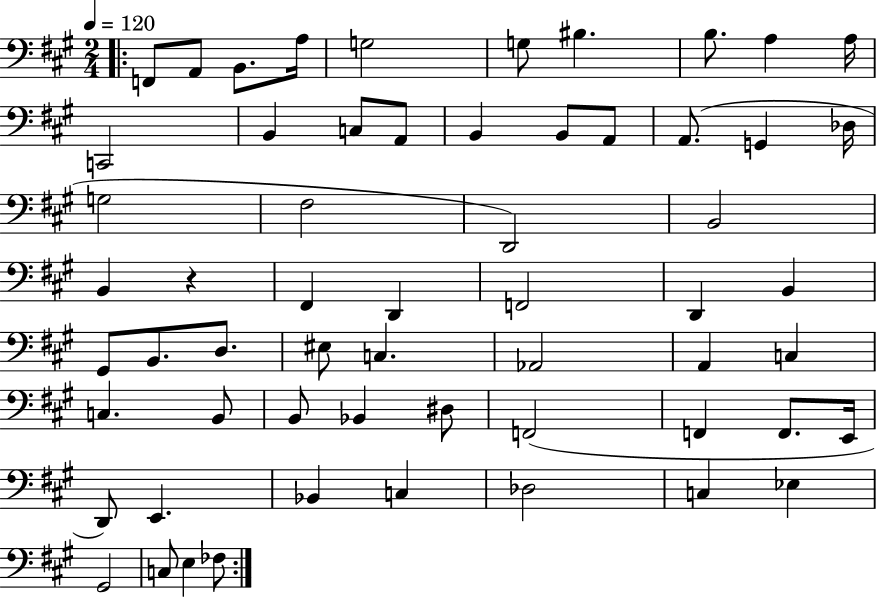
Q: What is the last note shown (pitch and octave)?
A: Fb3